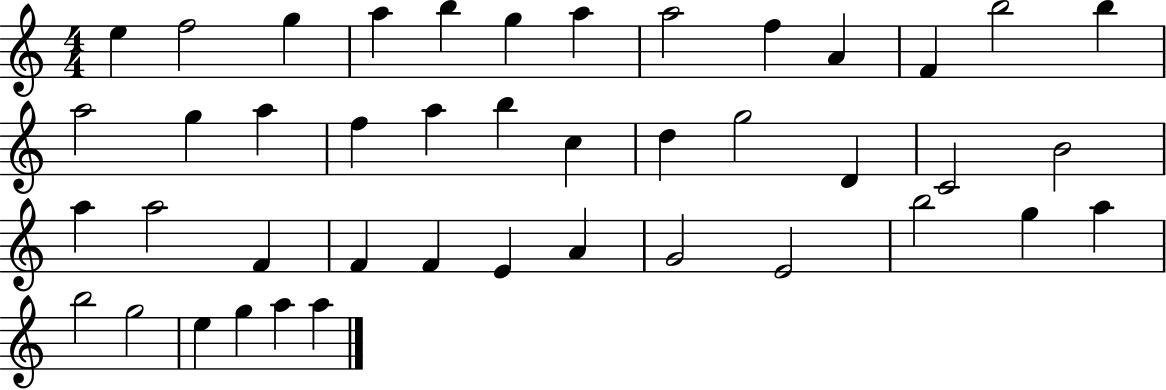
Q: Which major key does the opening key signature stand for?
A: C major